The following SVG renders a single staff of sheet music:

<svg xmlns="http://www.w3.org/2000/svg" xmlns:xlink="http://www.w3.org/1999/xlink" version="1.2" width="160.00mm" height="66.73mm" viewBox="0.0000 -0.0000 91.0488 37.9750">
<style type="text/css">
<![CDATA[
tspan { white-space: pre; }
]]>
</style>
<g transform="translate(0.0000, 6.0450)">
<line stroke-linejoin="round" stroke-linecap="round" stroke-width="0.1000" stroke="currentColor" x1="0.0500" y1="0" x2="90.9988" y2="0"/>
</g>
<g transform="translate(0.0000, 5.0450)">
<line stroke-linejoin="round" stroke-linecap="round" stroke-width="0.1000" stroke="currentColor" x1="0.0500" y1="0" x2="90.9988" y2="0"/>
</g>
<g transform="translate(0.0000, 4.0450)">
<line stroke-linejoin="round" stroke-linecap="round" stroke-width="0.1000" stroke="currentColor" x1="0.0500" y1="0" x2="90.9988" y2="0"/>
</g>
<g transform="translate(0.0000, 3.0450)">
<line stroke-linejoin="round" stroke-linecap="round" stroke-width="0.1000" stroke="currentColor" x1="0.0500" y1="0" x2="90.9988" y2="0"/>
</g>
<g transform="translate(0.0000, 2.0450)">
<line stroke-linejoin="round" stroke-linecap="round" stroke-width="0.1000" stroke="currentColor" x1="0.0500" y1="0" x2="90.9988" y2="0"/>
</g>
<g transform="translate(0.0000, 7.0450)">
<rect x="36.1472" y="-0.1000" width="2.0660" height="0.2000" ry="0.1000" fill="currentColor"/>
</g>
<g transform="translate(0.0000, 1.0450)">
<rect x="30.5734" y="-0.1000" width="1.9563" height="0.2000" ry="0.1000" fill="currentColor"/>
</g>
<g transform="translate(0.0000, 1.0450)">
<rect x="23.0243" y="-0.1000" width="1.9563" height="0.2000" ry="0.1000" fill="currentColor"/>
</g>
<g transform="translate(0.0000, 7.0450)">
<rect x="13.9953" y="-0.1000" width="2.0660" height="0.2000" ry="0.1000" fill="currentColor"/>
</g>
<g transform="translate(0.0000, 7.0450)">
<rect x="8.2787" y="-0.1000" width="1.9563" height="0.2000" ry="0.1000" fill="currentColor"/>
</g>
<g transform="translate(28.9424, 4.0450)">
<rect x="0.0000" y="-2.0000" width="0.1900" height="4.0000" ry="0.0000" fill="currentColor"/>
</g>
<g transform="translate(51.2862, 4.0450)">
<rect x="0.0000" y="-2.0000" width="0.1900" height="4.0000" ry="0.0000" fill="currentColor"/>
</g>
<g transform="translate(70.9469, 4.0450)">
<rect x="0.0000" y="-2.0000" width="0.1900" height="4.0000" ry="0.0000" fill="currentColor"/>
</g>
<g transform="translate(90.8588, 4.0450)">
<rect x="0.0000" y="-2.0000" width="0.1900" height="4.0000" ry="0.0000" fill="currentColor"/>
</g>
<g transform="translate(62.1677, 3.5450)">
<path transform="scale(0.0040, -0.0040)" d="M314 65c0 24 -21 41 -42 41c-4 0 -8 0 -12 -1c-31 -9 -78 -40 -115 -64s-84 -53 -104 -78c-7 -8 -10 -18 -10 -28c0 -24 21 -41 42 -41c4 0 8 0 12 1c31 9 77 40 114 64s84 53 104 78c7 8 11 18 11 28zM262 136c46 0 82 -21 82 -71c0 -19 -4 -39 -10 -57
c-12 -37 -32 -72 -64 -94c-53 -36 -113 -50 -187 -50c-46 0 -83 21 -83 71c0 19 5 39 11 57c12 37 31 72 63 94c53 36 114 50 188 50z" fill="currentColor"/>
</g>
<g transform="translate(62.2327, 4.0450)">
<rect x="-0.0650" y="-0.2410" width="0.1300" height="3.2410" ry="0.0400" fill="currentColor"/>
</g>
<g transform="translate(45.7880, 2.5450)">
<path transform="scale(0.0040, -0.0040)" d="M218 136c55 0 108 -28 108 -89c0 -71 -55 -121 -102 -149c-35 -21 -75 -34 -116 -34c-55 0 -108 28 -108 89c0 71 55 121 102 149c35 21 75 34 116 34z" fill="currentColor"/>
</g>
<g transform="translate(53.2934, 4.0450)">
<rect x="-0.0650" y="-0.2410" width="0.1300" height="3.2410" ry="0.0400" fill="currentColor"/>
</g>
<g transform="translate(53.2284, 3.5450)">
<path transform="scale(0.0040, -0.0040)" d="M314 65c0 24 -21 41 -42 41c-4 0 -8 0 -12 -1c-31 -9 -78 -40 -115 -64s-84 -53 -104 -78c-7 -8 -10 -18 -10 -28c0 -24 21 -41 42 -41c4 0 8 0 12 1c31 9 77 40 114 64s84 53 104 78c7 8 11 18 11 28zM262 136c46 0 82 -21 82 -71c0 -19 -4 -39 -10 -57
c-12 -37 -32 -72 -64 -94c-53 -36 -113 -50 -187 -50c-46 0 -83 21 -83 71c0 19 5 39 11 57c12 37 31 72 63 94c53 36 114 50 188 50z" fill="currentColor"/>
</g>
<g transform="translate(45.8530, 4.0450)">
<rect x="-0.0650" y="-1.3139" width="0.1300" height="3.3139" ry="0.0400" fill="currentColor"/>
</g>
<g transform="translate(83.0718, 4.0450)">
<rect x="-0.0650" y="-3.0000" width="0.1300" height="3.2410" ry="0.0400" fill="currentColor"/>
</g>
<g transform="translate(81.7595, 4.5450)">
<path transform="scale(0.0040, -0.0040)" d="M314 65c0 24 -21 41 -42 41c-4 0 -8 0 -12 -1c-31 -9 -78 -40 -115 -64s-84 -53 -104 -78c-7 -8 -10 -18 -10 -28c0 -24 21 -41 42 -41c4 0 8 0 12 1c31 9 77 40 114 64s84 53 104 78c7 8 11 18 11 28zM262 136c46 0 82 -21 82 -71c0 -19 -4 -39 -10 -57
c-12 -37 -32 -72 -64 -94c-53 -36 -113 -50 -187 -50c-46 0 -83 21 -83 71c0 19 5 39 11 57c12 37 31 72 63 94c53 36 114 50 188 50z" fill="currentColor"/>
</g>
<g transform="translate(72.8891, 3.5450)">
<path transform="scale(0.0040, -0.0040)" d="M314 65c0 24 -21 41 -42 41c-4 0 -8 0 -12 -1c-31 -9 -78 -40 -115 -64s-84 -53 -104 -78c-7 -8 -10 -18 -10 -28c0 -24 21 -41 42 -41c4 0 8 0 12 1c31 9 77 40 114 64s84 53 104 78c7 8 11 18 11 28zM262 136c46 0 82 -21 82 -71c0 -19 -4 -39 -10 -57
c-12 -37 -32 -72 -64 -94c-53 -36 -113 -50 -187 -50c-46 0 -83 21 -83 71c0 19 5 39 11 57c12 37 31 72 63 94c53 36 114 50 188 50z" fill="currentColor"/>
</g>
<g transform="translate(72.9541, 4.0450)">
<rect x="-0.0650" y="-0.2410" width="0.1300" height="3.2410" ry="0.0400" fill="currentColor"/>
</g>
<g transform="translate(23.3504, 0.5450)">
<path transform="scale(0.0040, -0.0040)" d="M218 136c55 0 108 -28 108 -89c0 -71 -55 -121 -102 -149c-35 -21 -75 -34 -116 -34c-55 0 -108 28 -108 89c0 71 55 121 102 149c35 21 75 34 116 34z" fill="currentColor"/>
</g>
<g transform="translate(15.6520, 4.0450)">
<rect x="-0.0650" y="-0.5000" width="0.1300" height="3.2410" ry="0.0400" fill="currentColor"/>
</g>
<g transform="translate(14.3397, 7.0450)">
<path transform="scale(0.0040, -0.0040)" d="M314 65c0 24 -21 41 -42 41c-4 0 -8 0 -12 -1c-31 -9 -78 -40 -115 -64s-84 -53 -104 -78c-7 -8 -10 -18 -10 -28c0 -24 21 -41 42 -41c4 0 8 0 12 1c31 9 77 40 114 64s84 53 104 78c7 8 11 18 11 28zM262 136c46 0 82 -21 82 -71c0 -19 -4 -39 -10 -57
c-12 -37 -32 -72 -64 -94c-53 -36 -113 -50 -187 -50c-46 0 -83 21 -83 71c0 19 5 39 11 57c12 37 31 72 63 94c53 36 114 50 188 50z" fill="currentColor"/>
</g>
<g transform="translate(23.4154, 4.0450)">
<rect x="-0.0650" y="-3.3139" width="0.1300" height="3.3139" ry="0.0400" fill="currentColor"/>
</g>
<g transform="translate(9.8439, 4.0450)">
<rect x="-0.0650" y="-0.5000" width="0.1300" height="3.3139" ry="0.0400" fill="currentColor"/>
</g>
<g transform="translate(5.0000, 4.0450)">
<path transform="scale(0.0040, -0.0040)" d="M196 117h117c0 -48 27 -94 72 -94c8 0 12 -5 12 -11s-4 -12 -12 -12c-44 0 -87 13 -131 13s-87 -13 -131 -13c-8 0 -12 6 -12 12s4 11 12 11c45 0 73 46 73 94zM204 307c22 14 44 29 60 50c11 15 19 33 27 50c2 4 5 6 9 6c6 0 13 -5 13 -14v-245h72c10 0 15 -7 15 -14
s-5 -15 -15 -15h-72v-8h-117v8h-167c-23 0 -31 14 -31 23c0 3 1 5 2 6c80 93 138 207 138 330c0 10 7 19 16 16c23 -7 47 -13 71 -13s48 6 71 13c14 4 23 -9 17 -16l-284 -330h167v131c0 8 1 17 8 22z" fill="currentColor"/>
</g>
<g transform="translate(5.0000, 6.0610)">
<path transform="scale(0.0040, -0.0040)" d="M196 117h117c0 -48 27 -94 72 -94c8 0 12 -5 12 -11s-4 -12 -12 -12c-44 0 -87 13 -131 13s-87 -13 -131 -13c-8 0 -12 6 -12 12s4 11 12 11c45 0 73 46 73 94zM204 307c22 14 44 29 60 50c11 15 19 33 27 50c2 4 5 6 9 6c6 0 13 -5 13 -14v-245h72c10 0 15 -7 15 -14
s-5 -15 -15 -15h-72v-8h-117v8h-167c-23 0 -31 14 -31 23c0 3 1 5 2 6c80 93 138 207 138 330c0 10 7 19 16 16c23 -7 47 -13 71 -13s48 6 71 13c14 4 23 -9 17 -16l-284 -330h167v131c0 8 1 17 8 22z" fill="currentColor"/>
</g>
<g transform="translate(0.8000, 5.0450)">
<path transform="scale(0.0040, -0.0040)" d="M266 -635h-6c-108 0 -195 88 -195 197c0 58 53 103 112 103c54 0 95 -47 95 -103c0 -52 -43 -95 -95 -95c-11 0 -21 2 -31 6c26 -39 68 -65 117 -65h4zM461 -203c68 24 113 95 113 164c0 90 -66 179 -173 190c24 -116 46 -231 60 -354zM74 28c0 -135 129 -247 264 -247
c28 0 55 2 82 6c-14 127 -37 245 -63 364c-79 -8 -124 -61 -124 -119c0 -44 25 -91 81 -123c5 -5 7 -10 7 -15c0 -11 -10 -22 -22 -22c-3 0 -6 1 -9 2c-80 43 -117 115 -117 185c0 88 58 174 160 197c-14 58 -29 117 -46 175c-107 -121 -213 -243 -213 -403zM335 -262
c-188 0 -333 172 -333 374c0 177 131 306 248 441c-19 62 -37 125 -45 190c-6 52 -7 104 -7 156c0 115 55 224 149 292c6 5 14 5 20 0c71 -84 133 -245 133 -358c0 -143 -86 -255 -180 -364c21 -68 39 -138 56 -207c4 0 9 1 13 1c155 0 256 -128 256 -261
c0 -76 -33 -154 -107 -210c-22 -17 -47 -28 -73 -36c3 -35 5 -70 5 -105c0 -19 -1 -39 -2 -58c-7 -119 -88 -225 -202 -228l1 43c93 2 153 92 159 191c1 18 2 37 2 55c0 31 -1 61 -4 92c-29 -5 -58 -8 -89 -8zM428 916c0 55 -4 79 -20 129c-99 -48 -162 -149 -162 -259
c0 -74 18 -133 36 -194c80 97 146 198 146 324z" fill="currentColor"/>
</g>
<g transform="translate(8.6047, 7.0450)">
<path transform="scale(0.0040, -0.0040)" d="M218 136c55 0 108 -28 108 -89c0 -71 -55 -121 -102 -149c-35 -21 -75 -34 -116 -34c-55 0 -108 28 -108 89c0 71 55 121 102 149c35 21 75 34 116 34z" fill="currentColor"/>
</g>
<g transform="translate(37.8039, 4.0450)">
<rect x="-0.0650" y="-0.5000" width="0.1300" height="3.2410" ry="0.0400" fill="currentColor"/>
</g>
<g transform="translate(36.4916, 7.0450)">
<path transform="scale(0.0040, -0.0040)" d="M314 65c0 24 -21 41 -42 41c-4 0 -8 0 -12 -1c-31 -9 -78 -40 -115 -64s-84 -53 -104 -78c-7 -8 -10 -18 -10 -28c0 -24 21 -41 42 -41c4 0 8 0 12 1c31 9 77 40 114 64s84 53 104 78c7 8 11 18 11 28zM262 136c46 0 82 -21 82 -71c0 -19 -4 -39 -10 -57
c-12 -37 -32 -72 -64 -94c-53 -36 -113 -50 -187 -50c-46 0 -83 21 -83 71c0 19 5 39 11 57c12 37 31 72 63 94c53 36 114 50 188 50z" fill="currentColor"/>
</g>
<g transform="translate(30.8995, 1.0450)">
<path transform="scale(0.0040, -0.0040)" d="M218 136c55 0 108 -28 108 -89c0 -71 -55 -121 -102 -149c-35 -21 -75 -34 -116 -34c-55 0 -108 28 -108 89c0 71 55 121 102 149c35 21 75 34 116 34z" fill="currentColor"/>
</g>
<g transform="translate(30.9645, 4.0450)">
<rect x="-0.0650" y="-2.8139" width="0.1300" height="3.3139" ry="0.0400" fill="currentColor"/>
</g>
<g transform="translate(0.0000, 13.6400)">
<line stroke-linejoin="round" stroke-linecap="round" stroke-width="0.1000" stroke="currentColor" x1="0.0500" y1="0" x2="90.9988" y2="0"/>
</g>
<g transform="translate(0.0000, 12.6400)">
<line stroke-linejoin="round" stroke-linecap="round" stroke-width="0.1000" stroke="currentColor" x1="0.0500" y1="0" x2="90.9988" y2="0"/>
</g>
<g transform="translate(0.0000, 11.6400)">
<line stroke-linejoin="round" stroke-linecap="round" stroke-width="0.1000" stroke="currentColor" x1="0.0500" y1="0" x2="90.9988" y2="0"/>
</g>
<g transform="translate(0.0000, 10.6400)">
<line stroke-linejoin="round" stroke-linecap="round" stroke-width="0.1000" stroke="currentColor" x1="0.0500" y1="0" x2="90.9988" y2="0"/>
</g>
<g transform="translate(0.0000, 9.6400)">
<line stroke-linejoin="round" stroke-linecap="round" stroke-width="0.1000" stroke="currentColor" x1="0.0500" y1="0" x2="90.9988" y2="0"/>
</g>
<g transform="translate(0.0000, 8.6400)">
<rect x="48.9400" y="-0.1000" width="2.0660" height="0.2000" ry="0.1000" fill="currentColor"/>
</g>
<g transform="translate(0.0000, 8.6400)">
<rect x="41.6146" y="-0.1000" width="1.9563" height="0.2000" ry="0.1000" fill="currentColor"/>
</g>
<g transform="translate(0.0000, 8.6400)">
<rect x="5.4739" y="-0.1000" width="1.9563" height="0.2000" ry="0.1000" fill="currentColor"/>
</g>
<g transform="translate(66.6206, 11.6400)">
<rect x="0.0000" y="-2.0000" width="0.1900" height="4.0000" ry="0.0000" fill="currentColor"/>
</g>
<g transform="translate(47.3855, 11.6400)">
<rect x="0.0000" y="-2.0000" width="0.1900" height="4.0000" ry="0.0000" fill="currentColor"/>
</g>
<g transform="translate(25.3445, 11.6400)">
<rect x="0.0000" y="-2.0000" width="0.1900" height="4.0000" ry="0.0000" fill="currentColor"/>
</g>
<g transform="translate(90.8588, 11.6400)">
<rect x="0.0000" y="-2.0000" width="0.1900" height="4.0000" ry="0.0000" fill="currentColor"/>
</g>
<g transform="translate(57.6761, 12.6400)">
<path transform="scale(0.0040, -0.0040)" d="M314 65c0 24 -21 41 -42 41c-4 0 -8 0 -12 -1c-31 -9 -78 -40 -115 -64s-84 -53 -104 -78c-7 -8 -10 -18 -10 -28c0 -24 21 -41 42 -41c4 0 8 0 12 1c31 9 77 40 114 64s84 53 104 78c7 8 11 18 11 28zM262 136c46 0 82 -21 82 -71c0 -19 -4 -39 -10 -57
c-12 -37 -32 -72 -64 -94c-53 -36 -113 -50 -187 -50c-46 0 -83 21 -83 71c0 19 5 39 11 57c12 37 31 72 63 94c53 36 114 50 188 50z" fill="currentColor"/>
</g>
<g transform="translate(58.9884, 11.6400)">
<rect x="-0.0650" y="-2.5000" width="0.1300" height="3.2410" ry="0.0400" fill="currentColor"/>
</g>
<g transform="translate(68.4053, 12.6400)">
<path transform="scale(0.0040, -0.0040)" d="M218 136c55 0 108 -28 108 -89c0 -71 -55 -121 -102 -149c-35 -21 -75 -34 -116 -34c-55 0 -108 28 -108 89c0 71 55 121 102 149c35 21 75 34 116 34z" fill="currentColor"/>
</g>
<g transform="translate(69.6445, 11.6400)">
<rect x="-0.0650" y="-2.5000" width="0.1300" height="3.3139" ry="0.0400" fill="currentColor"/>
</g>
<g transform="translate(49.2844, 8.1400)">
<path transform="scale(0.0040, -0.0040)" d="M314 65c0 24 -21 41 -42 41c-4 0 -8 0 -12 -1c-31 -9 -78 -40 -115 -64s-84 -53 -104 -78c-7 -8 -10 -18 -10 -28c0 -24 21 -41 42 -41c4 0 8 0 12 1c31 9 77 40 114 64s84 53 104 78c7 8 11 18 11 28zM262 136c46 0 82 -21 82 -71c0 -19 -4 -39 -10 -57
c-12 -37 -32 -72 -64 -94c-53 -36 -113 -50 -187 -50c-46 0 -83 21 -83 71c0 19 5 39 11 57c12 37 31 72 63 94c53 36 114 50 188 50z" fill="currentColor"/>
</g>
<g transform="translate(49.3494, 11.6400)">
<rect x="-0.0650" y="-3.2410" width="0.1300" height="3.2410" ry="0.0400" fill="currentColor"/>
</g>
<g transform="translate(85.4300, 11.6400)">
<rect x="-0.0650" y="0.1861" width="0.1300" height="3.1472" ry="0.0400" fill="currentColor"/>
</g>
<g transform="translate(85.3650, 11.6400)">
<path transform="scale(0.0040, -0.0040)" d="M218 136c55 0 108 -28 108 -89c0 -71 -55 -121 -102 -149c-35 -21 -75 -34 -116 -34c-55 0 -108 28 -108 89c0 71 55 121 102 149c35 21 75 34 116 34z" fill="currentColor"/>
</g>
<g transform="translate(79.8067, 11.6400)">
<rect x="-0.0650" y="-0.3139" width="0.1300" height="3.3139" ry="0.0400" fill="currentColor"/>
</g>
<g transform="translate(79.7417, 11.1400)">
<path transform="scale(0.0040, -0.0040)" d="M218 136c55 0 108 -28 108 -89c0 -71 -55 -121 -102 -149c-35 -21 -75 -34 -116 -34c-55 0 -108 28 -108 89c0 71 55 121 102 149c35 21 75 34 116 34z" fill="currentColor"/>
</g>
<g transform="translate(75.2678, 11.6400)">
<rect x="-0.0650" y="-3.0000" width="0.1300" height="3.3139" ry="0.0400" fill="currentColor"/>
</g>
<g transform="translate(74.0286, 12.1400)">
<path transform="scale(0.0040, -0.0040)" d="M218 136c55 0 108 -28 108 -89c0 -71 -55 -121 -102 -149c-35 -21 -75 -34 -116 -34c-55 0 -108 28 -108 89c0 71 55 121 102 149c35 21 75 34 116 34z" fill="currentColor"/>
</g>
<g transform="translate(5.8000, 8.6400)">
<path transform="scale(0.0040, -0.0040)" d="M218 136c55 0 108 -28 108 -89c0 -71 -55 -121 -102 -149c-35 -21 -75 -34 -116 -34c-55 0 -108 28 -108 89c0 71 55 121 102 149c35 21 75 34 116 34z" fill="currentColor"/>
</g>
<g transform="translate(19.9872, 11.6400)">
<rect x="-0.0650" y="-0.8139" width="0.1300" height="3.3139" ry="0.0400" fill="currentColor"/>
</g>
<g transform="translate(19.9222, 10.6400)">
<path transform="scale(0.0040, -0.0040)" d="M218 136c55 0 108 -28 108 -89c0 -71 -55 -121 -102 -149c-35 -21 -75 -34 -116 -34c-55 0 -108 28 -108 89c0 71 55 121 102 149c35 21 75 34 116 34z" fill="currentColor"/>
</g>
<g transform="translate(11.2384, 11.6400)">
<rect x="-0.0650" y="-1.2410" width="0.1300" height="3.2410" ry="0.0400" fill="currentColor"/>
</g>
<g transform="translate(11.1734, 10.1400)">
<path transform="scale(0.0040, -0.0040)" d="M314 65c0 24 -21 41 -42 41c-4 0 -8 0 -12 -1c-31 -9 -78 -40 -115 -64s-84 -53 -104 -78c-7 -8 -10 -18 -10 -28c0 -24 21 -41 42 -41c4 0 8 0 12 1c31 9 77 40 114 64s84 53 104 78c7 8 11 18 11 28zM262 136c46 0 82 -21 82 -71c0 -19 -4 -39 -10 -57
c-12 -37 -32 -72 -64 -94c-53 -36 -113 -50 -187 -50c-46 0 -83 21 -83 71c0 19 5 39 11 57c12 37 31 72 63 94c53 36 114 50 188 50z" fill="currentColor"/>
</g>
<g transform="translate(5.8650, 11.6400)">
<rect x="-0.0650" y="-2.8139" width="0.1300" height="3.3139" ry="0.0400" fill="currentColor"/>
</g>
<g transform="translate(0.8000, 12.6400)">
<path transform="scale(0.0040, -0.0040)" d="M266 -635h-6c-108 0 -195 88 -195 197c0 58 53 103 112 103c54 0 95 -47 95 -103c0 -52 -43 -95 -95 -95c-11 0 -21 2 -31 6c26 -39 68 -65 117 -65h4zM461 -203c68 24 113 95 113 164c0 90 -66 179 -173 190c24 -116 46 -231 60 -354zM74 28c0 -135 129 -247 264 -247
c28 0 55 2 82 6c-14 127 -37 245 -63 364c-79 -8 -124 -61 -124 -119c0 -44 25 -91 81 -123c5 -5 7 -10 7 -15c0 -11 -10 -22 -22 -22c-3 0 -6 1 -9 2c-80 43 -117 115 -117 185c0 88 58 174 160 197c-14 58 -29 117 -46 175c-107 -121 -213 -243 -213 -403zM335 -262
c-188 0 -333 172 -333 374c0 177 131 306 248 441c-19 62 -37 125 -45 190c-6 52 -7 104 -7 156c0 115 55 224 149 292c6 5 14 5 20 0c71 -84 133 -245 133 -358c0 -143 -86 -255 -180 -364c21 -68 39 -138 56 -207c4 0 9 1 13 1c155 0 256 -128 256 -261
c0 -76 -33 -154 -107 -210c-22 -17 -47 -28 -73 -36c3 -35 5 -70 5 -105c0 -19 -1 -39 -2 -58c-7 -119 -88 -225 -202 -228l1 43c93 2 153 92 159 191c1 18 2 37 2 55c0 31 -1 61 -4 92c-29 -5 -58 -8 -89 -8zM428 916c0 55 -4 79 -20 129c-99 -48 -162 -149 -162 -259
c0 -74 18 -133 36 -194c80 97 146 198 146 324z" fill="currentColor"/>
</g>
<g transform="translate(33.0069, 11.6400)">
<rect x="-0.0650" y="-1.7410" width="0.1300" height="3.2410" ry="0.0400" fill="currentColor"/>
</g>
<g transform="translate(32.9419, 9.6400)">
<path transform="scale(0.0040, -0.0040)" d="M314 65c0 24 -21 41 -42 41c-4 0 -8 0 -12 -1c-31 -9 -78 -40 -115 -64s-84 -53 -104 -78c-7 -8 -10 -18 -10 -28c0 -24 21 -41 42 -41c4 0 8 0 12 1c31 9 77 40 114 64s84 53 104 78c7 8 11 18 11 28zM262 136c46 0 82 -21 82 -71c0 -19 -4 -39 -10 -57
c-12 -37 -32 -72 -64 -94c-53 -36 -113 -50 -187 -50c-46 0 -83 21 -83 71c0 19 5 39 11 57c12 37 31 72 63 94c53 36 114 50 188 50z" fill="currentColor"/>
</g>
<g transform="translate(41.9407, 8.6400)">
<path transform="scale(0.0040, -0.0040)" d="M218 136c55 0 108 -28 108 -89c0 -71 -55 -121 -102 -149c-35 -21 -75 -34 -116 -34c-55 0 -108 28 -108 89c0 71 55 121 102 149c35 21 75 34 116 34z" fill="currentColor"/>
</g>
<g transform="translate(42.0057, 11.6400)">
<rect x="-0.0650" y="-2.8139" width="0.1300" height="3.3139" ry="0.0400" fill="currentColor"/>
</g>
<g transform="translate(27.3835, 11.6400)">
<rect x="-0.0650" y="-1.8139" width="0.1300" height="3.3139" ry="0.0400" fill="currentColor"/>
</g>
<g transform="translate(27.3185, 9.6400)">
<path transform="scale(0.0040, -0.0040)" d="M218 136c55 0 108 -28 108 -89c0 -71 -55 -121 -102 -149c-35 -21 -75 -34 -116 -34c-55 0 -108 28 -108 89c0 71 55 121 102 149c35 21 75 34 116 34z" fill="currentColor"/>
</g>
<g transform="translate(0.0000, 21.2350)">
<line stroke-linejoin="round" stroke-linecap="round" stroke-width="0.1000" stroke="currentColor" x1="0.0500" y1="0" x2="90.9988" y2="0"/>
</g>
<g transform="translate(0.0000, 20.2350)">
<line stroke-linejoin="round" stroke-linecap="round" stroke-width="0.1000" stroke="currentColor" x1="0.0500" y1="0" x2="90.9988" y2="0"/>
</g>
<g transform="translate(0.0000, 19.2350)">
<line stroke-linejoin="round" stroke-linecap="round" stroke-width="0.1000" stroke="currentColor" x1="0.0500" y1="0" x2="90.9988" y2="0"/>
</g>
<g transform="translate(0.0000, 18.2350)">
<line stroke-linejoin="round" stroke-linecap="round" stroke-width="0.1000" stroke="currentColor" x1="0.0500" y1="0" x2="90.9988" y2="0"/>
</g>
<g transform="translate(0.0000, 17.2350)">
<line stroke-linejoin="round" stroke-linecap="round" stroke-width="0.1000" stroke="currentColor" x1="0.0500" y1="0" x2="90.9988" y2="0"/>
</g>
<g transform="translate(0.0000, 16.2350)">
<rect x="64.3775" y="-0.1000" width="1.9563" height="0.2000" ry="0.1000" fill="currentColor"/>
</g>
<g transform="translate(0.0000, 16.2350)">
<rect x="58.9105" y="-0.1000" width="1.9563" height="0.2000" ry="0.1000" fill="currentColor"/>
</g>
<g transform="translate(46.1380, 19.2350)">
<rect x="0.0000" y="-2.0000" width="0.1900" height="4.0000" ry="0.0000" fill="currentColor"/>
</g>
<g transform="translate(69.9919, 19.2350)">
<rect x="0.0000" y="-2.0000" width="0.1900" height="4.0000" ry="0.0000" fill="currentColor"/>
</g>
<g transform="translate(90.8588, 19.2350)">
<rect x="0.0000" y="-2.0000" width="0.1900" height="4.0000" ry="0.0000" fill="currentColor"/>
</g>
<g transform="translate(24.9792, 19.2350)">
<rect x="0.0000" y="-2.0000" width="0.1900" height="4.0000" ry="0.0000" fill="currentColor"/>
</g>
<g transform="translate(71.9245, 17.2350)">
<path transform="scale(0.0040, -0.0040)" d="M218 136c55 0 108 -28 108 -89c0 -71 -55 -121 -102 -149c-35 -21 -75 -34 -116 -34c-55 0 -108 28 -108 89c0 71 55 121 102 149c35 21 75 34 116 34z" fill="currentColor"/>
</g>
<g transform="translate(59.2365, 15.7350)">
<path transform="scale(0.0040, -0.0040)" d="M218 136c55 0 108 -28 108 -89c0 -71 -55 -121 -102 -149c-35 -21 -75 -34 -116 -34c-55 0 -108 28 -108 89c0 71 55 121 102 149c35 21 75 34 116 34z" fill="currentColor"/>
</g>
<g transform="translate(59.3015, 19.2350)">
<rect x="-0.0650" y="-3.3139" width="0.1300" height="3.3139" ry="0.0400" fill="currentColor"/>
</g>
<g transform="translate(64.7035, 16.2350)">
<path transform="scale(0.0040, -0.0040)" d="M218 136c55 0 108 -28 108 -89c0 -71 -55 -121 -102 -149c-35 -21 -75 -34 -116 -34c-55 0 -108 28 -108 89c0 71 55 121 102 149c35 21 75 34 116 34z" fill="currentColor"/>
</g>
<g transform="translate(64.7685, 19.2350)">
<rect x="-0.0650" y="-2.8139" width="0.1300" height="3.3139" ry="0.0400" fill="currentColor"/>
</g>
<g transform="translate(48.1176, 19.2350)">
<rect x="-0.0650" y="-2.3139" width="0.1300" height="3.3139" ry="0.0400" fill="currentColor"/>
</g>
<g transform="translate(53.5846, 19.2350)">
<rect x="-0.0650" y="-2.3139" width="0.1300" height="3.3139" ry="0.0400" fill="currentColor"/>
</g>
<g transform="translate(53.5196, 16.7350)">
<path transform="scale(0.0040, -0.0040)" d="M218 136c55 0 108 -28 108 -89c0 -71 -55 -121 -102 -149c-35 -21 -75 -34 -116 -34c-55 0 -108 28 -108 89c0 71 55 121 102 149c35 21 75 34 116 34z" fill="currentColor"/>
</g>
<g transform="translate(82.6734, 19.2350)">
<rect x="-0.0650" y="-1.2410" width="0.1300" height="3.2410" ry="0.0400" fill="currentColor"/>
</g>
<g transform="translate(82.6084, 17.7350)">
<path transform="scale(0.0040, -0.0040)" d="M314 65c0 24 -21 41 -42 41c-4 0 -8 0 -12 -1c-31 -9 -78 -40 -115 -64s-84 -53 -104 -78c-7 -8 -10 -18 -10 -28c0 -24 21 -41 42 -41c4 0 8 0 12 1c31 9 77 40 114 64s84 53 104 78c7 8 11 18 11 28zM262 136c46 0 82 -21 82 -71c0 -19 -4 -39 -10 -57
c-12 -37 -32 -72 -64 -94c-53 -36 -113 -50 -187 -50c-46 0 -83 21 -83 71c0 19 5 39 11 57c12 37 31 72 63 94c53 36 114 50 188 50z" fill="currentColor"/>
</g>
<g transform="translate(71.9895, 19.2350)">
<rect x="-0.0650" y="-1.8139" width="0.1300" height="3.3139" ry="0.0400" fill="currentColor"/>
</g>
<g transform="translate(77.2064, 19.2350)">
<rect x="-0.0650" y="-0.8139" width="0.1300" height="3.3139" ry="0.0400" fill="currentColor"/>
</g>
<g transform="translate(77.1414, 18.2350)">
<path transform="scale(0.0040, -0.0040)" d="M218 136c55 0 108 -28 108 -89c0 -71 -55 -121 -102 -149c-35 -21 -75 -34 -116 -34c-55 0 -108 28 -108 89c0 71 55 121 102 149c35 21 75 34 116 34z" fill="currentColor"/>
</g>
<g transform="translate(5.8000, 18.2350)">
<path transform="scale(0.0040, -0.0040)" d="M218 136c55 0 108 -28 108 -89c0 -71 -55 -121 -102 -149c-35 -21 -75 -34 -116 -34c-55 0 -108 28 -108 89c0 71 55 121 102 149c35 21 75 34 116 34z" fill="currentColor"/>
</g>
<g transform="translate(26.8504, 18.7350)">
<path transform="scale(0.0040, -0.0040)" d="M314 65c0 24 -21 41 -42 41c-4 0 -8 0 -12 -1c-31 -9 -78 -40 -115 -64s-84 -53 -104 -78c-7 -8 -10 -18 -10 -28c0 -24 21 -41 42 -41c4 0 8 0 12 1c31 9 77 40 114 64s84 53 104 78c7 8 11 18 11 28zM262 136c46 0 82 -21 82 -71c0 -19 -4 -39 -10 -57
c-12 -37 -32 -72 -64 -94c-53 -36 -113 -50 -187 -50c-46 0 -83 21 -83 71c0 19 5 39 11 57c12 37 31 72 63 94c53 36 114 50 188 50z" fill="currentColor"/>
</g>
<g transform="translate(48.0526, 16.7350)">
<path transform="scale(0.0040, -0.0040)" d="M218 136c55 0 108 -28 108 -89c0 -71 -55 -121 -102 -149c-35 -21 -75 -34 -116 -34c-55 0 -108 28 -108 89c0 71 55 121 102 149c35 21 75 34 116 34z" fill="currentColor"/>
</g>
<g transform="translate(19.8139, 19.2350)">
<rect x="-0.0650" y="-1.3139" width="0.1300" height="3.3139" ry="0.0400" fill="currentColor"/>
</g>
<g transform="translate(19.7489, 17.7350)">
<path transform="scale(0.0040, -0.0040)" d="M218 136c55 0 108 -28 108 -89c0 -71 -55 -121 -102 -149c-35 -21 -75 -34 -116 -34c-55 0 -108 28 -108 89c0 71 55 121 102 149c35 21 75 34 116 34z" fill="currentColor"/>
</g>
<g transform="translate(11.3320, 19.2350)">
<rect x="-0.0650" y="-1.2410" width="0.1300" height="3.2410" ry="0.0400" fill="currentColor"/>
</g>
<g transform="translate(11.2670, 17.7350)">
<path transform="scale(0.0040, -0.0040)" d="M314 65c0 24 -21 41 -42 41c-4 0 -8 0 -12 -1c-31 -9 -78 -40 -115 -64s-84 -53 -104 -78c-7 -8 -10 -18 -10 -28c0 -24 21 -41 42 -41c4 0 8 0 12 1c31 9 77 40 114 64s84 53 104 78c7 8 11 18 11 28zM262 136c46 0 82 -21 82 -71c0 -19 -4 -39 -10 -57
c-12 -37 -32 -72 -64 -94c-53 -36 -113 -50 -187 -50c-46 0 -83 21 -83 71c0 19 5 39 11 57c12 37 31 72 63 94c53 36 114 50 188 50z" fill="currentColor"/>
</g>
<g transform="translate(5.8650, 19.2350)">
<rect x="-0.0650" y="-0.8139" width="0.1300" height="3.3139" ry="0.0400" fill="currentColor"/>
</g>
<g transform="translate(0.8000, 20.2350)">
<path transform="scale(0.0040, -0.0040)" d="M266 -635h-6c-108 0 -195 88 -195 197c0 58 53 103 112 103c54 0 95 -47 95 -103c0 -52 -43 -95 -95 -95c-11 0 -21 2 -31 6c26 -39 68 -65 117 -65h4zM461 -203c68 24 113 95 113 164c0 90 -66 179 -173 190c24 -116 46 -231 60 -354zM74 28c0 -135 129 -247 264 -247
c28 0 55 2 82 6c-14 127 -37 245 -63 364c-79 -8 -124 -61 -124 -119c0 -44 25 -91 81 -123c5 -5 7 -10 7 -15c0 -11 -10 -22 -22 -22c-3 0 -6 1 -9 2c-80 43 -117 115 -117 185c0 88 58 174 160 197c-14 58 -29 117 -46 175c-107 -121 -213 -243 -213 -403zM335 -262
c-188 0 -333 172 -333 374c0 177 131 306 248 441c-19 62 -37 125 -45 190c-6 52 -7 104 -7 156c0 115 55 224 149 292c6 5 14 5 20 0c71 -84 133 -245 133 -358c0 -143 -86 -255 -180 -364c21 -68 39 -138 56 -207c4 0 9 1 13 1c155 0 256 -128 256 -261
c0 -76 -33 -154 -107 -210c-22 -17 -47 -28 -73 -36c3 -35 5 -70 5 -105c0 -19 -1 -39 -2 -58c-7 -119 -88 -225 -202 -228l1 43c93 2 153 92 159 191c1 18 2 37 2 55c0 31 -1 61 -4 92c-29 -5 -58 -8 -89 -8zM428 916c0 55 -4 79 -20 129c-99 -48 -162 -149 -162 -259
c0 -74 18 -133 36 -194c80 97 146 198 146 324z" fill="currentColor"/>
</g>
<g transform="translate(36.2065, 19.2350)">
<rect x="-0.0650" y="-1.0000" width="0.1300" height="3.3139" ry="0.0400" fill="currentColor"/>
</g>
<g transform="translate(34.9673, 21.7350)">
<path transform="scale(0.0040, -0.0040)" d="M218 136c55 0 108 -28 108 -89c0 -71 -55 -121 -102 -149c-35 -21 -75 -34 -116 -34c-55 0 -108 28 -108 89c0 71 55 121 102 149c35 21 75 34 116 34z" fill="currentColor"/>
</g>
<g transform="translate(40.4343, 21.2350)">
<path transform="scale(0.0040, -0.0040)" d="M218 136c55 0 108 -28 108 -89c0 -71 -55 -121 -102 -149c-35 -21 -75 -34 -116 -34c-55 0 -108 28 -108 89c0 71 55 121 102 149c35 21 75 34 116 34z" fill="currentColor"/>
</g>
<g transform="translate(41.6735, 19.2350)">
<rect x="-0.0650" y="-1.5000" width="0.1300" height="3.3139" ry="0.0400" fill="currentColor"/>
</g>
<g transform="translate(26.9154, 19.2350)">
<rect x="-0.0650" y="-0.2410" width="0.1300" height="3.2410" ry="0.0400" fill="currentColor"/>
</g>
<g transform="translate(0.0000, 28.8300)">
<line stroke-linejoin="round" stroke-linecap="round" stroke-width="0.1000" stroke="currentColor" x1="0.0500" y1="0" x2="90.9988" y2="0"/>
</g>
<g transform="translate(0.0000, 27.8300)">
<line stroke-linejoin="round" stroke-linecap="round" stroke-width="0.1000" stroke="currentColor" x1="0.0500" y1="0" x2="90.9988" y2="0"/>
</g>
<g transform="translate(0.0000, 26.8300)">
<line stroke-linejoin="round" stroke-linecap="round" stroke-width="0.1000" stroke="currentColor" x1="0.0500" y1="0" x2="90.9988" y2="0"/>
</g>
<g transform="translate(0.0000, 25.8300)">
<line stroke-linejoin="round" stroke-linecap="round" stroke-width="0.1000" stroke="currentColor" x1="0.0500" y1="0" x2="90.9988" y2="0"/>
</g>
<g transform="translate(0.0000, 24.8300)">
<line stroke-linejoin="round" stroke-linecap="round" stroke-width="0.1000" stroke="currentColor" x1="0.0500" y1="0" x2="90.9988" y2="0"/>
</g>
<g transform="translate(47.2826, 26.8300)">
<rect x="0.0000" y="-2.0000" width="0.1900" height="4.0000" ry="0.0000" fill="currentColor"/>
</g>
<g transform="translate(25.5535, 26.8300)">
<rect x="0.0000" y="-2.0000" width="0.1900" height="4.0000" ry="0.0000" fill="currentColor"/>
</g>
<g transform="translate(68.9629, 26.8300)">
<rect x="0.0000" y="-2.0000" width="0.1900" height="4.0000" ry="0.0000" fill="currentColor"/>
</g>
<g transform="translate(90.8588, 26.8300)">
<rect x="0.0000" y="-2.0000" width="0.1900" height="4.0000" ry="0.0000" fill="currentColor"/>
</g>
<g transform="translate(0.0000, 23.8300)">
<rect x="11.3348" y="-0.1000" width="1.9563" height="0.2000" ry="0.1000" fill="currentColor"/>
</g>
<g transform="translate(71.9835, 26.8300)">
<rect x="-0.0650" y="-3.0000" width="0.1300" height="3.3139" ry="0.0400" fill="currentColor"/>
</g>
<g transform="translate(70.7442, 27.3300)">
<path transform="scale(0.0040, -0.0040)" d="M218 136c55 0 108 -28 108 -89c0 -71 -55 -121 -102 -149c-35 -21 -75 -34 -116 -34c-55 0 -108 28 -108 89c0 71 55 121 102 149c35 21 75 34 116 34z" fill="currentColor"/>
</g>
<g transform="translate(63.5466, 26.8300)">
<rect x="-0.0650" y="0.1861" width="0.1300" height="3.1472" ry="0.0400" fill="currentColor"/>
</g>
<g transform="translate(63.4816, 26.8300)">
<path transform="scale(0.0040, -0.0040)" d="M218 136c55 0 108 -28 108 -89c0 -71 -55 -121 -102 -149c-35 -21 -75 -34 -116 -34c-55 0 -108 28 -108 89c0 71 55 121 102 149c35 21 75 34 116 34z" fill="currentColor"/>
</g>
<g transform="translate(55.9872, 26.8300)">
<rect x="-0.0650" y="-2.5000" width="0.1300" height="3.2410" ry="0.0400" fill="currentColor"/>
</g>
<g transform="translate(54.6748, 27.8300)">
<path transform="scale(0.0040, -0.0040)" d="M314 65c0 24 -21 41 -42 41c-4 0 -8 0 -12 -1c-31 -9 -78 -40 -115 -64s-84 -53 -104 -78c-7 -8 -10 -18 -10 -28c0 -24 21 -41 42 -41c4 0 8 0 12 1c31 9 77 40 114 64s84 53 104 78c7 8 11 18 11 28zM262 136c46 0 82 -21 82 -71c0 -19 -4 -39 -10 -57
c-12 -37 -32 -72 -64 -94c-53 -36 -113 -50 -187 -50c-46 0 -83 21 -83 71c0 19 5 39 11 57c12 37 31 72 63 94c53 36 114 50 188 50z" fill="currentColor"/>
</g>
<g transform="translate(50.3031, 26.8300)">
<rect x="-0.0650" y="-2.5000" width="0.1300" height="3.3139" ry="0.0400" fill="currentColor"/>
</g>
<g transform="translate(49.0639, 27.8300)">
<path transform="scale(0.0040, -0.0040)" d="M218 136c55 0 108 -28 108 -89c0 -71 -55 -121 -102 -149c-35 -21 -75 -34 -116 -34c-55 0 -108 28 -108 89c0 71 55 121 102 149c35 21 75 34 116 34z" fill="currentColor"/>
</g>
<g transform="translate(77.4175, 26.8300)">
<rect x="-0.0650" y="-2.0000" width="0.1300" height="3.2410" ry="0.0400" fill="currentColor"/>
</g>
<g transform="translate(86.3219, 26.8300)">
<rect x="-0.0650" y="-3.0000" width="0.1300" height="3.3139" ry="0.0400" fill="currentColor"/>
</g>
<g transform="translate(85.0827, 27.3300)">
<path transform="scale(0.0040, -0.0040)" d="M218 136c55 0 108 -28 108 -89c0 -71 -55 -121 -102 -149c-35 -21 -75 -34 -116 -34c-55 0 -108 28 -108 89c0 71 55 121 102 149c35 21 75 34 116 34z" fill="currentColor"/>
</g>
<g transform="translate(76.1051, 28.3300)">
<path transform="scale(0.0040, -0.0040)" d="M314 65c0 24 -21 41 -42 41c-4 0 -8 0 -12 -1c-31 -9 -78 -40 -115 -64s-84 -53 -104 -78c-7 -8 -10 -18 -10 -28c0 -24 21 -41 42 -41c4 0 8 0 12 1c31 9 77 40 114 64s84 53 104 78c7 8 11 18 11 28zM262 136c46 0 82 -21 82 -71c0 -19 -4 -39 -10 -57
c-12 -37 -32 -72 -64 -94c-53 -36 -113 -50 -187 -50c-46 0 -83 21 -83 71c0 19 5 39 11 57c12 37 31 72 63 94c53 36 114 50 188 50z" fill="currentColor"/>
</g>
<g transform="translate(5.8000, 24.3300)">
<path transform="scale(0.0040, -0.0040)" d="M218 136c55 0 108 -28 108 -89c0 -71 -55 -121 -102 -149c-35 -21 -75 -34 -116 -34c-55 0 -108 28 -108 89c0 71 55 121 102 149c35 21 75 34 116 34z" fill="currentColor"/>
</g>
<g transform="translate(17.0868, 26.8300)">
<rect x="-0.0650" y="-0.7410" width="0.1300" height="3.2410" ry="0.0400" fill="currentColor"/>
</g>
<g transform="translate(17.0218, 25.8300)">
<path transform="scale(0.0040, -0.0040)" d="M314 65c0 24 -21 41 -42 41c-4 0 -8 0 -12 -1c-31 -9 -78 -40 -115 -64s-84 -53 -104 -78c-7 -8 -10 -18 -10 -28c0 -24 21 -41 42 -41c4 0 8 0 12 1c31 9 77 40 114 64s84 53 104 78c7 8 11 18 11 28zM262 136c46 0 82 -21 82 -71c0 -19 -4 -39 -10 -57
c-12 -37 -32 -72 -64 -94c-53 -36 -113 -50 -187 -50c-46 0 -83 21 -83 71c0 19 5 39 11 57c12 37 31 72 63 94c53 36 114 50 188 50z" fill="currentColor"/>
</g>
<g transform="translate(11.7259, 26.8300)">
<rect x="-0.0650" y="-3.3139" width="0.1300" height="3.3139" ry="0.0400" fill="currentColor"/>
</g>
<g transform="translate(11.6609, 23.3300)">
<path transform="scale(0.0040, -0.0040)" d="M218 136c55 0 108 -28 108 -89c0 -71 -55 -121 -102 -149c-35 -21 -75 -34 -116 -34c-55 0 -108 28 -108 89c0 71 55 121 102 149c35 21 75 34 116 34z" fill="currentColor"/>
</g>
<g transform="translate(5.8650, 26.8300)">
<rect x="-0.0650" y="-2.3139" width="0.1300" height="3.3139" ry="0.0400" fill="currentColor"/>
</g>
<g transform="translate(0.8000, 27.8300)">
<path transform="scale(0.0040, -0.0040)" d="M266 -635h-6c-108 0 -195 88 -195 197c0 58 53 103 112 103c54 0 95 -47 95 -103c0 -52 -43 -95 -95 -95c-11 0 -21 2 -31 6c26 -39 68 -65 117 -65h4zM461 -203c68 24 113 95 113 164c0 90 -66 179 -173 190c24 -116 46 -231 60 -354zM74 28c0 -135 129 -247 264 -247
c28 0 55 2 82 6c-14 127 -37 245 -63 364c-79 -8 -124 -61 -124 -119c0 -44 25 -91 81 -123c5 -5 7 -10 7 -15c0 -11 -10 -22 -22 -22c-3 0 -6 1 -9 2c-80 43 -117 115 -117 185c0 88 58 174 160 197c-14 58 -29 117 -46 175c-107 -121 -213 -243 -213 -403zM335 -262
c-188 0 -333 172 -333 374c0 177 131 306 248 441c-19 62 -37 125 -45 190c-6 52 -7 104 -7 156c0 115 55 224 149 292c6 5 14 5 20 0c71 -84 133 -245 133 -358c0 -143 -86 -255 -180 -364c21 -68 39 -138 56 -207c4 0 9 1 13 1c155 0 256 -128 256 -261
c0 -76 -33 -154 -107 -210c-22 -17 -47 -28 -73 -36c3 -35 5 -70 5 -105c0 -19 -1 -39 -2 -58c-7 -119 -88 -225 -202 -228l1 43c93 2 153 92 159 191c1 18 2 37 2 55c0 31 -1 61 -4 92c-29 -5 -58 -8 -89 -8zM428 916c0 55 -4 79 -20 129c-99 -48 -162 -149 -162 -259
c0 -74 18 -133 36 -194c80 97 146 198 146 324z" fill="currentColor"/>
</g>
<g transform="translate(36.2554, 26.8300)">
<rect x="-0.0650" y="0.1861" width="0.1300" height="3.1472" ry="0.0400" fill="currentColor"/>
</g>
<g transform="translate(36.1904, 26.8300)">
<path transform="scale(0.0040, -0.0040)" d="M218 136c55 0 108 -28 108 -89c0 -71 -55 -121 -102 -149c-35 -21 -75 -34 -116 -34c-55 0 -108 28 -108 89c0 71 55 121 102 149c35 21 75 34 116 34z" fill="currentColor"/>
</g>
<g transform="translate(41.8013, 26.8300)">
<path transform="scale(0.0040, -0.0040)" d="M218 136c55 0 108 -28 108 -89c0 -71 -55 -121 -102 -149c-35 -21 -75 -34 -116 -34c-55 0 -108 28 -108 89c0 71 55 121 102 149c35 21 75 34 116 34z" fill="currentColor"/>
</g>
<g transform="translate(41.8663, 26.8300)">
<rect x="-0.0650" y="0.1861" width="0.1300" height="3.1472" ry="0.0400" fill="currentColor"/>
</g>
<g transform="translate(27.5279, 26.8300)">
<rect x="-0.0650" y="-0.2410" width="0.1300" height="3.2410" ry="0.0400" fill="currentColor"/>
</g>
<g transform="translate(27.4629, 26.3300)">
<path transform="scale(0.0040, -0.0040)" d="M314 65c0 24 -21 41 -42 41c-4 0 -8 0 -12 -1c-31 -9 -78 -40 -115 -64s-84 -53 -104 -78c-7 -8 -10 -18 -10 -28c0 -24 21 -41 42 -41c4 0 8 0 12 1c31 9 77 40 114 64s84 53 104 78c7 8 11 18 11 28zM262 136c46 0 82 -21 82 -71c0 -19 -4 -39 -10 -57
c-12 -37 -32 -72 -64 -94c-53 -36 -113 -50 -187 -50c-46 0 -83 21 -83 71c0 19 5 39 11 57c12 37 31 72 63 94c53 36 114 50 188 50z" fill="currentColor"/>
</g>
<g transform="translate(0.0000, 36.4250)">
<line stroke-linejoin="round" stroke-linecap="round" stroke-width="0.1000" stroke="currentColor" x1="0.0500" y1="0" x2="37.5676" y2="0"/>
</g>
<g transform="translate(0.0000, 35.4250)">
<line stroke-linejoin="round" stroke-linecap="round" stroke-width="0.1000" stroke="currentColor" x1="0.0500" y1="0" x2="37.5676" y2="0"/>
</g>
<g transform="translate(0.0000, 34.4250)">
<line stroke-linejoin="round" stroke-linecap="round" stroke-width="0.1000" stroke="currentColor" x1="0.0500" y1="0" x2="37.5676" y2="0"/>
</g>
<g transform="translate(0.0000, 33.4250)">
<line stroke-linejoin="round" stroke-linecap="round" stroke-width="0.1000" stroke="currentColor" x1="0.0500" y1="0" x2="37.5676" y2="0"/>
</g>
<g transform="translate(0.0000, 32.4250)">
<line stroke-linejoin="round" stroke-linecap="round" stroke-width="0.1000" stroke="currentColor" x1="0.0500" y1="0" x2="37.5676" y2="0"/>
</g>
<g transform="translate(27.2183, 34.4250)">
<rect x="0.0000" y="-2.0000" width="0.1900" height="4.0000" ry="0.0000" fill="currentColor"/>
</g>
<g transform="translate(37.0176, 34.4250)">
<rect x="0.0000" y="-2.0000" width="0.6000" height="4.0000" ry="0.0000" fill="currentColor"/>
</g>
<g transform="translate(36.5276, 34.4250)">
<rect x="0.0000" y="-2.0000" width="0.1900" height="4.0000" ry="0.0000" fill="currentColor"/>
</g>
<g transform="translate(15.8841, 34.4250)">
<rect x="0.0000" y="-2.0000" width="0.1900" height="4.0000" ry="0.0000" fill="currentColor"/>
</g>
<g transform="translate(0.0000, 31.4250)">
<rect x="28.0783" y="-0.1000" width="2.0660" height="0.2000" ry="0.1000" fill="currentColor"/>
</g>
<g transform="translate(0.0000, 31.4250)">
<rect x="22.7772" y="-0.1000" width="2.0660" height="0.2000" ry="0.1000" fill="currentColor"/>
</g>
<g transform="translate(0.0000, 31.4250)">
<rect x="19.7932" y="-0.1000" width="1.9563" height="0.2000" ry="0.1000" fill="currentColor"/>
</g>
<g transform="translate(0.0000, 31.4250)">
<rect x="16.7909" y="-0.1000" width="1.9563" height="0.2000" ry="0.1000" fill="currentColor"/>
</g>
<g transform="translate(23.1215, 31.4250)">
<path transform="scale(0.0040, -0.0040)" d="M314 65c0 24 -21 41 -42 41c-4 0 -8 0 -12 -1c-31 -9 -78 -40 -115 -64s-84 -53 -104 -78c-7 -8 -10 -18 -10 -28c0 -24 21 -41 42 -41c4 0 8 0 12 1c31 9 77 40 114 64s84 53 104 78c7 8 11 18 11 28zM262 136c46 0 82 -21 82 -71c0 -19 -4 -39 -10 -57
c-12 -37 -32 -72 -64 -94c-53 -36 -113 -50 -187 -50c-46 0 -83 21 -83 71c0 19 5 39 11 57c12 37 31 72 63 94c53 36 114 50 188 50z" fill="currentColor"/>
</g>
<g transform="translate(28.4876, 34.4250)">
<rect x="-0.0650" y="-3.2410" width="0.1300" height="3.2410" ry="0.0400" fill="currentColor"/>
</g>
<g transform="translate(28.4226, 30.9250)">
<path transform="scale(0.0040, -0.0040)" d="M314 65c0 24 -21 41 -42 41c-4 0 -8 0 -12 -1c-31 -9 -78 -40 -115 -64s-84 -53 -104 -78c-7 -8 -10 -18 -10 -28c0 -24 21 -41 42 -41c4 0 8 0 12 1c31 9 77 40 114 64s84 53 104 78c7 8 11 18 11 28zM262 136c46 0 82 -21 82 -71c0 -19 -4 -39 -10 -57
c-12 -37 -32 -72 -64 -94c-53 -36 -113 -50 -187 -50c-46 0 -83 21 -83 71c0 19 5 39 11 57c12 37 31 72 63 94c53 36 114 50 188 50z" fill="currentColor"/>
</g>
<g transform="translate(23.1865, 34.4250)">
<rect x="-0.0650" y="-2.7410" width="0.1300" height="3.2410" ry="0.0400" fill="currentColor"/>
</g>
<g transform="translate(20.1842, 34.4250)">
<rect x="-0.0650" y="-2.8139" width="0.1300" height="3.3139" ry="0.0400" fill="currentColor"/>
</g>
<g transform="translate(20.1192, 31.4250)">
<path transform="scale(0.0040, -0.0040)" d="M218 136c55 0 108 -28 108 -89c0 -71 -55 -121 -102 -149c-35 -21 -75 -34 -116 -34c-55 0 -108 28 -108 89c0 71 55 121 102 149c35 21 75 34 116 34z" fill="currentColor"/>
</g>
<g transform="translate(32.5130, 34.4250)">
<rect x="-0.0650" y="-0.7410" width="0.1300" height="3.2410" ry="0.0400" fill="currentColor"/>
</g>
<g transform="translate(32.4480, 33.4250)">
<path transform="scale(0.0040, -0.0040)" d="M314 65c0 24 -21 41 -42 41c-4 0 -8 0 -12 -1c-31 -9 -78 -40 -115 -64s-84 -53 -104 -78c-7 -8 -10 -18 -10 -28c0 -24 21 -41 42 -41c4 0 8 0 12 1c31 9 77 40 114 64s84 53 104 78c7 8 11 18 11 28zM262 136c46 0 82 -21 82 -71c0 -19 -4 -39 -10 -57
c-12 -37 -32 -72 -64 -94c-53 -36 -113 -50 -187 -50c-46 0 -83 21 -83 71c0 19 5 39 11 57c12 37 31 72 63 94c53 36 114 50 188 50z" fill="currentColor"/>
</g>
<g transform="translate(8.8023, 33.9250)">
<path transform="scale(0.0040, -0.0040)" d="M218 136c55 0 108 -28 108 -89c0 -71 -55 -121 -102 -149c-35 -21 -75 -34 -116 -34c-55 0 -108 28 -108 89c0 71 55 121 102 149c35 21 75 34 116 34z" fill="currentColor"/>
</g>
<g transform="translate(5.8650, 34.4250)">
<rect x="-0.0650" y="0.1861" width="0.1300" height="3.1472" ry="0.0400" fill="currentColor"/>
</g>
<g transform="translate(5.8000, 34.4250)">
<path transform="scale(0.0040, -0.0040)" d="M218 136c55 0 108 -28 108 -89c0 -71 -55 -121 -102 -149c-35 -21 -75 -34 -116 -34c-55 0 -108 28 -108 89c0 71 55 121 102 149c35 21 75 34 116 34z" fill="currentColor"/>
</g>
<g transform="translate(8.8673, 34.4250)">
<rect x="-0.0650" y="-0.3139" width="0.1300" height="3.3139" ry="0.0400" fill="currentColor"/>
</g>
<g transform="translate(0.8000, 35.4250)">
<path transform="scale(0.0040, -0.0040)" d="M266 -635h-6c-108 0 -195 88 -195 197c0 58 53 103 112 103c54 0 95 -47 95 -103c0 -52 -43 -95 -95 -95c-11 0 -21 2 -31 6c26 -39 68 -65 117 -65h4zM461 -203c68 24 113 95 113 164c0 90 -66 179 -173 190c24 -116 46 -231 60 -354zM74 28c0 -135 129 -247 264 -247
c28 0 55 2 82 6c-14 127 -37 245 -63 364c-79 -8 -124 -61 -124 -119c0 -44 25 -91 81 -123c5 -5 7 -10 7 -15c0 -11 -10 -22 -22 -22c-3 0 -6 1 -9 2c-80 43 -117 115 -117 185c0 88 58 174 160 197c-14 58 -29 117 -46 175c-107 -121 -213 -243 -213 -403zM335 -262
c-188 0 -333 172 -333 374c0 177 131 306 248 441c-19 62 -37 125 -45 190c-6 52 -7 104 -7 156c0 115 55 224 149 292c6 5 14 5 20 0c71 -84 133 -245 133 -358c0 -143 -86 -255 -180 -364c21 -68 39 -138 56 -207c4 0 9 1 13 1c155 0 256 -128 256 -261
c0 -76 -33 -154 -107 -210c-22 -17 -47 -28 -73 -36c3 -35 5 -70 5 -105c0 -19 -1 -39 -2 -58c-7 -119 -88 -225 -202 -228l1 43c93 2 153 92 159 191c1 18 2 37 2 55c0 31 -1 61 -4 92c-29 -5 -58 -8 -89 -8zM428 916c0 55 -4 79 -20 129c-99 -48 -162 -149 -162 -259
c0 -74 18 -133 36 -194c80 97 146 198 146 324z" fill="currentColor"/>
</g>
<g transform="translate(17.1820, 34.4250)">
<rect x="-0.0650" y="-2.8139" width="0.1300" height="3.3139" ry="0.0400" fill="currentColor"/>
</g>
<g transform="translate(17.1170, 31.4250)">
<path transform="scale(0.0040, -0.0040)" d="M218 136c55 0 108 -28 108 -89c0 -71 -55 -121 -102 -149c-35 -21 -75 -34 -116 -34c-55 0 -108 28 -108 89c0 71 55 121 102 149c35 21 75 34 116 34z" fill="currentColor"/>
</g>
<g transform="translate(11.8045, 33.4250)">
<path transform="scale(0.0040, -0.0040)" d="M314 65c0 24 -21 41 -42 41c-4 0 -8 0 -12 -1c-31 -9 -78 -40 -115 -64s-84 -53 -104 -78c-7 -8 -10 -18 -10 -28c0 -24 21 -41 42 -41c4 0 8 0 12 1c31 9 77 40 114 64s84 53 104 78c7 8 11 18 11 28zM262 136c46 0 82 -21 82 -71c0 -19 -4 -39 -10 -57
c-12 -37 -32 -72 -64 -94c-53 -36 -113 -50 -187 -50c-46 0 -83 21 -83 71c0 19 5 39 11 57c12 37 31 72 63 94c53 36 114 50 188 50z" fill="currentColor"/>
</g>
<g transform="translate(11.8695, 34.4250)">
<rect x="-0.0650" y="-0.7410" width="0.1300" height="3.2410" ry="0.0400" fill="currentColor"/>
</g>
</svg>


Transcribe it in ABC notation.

X:1
T:
M:4/4
L:1/8
K:C
C2 C4 b2 | a2 C4 e2 | c4 c4 | c4 A4 |
a2 e4 d2 | f2 f4 a2 | b4 G4 | G2 A2 c2 B2 |
d2 e4 e2 | c4 D2 E2 | g2 g2 b2 a2 | f2 d2 e4 |
g2 b2 d4 | c4 B2 B2 | G2 G4 B2 | A2 F4 A2 |
B2 c2 d4 | a2 a2 a4 | b4 d4 |]